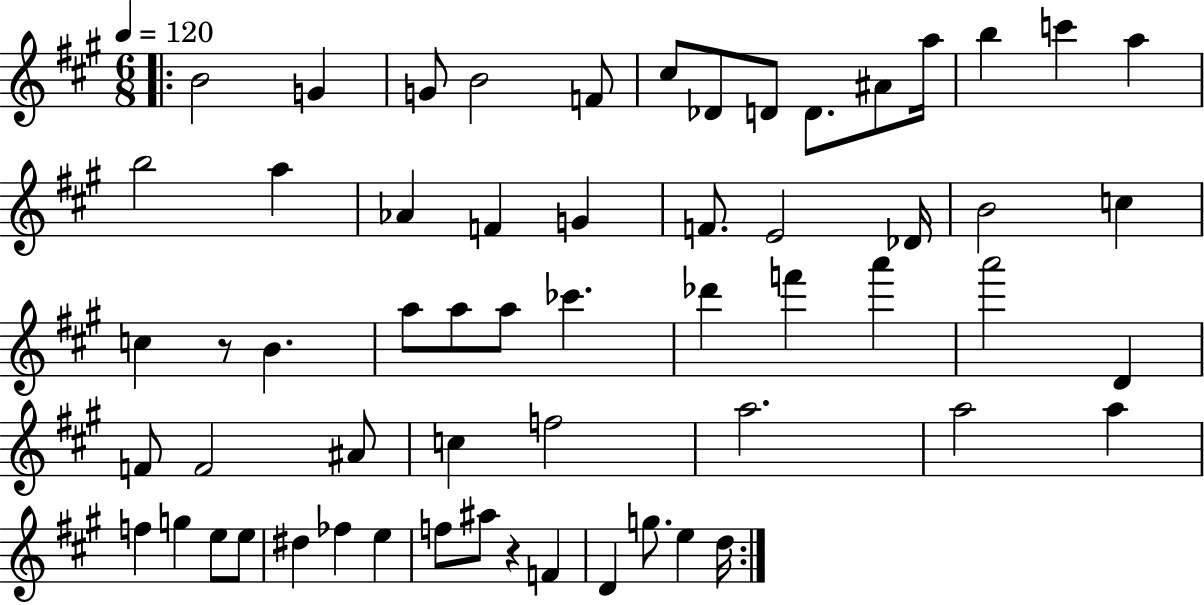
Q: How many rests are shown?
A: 2